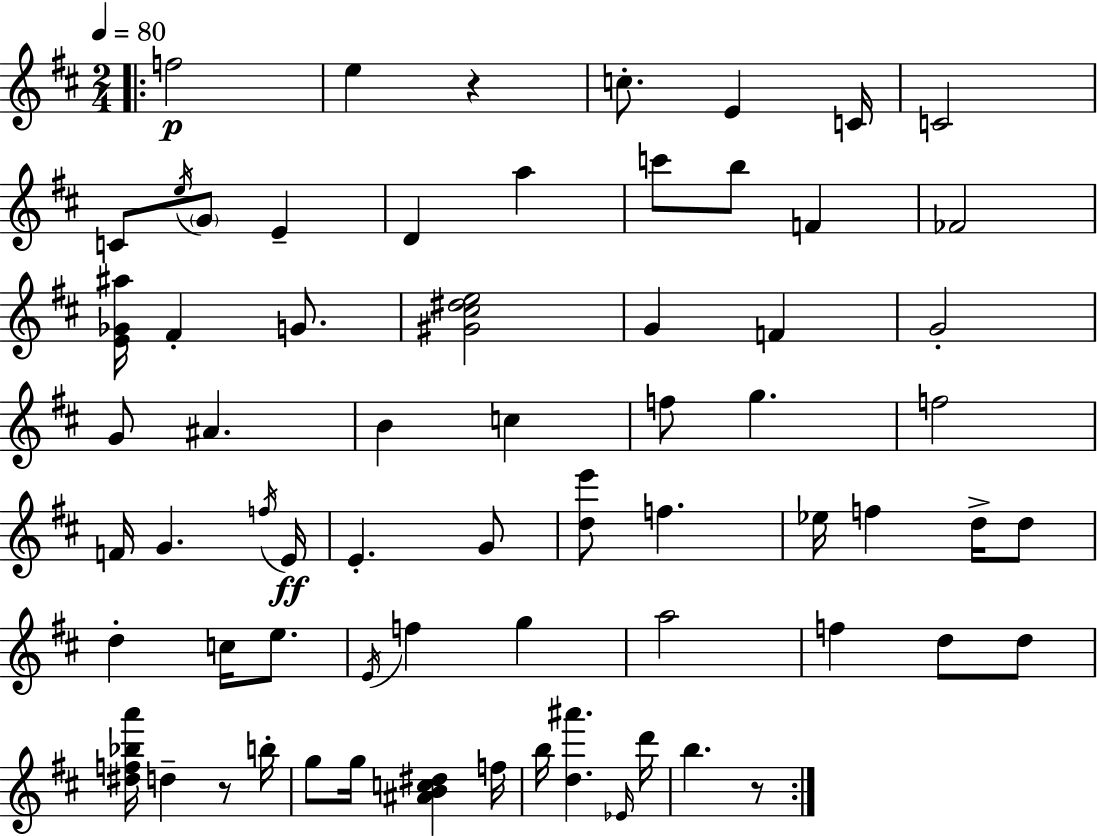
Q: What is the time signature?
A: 2/4